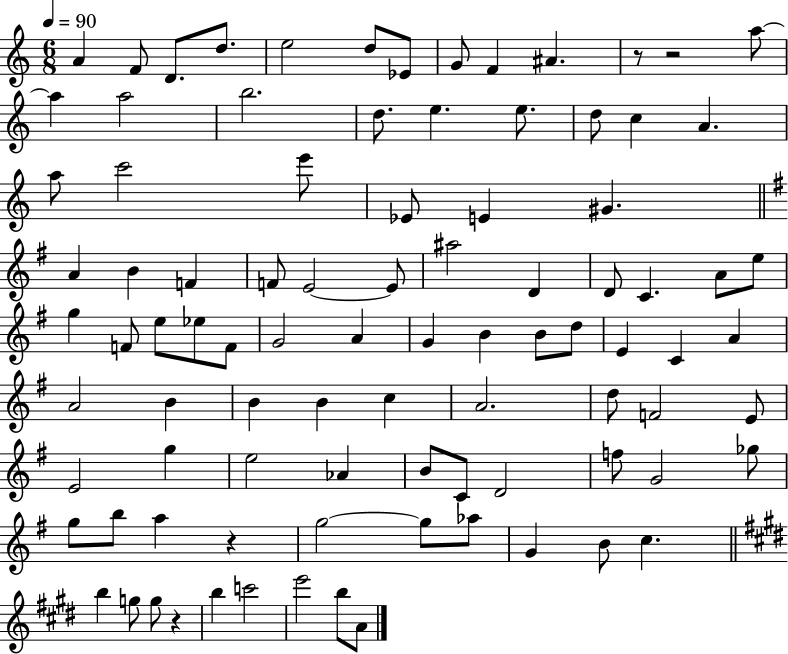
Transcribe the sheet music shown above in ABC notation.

X:1
T:
M:6/8
L:1/8
Q:1/4=90
K:C
A2 F D3/2 d3/2 | e4 d _E | G F2 ^A3 | z z4 a- |
a2 a4 | b6 | d3/2 e3 e3/2 | d c2 A3 |
a c'4 e' | _E =E2 ^G3 ||
K:G
A2 B2 =F2 | =F E4- E | ^a4 D2 | D C3 A e |
g2 =F e _e =F | G4 A2 | G2 B2 B d | E2 C2 A2 |
A4 B2 | B2 B2 c2 | A6 | d =F4 E |
E4 g2 | e4 _A2 | B C D4 | =f G4 _g |
g b a2 z2 | g4- g _a | G2 B c3 ||
K:E
b2 =g =g z2 | b2 =c'4 | e'4 b A |]